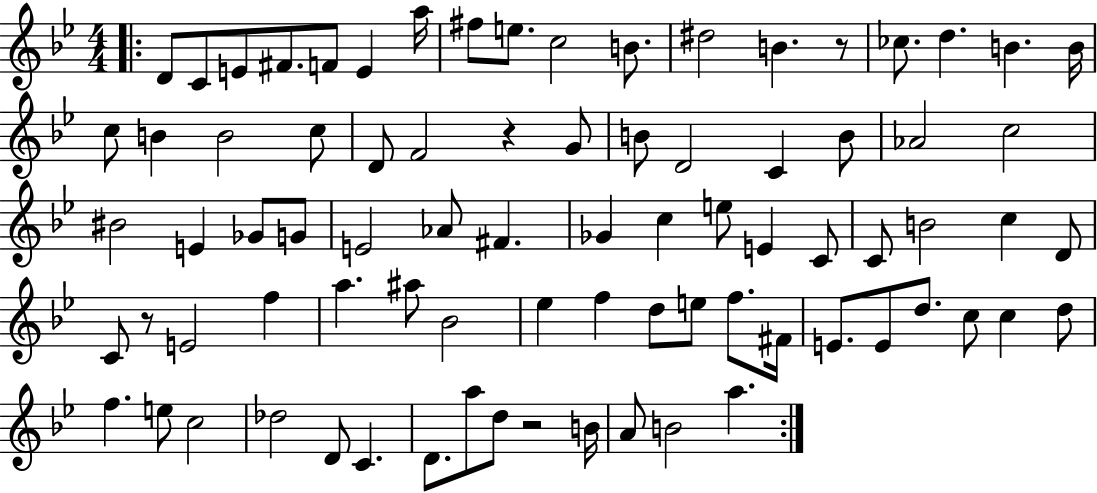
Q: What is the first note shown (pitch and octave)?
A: D4